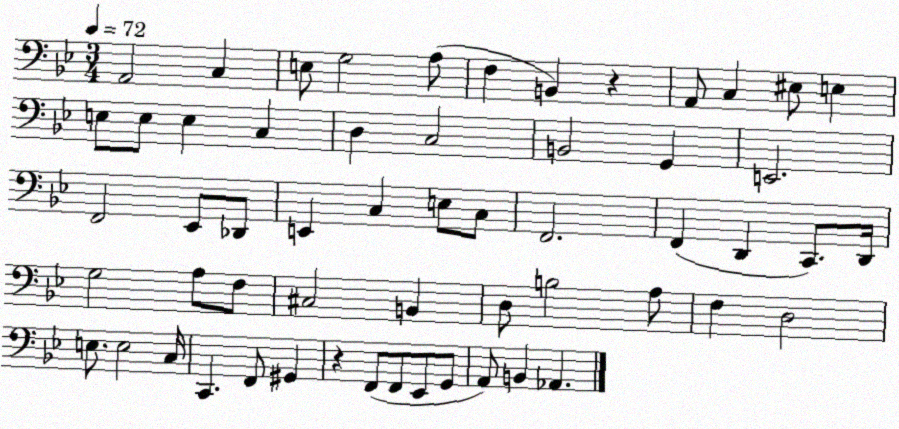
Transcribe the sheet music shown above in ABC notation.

X:1
T:
M:3/4
L:1/8
Q:1/4=72
K:Bb clef=bass
A,,4 C,2 | =E, G,4 (A, | F,2 =B,,2) z2 | A,, C,2 ^E, =E,2 |
=E, =E, =E,2 C,2 | D,2 C,4 | =B,,4 G,,2 | =E,,6 |
F,,4 E,, _D,, | =E,,2 C,2 =E, C, | F,,6 | (F,,2 D,,2 C,,3/2) D,,/2 |
G,4 A, F, | ^C,4 =B,,2 | D, =B,4 A, | F,2 D,4 |
=E,3/2 =E,4 C,/2 | C,,3 F,, ^G,,2 | z2 (F,, F,, E,, G,, | A,,) =B,,2 _A,,3 |]